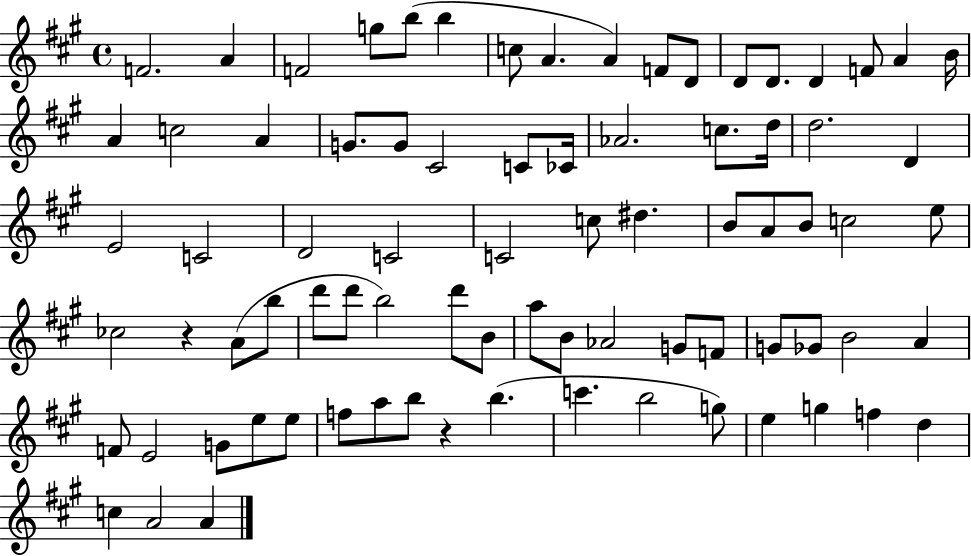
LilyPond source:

{
  \clef treble
  \time 4/4
  \defaultTimeSignature
  \key a \major
  f'2. a'4 | f'2 g''8 b''8( b''4 | c''8 a'4. a'4) f'8 d'8 | d'8 d'8. d'4 f'8 a'4 b'16 | \break a'4 c''2 a'4 | g'8. g'8 cis'2 c'8 ces'16 | aes'2. c''8. d''16 | d''2. d'4 | \break e'2 c'2 | d'2 c'2 | c'2 c''8 dis''4. | b'8 a'8 b'8 c''2 e''8 | \break ces''2 r4 a'8( b''8 | d'''8 d'''8 b''2) d'''8 b'8 | a''8 b'8 aes'2 g'8 f'8 | g'8 ges'8 b'2 a'4 | \break f'8 e'2 g'8 e''8 e''8 | f''8 a''8 b''8 r4 b''4.( | c'''4. b''2 g''8) | e''4 g''4 f''4 d''4 | \break c''4 a'2 a'4 | \bar "|."
}